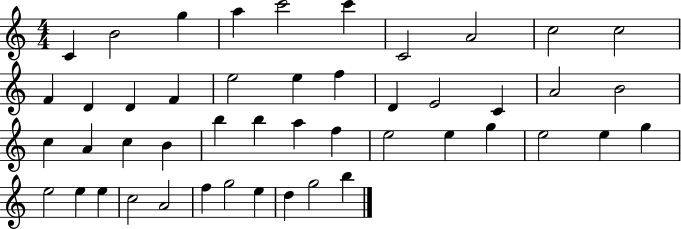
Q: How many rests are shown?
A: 0